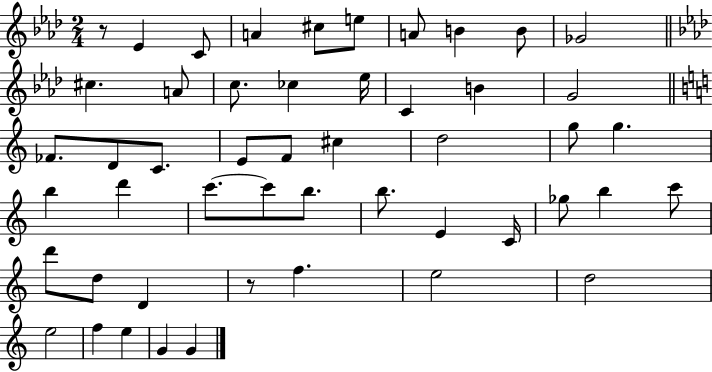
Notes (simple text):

R/e Eb4/q C4/e A4/q C#5/e E5/e A4/e B4/q B4/e Gb4/h C#5/q. A4/e C5/e. Cb5/q Eb5/s C4/q B4/q G4/h Fb4/e. D4/e C4/e. E4/e F4/e C#5/q D5/h G5/e G5/q. B5/q D6/q C6/e. C6/e B5/e. B5/e. E4/q C4/s Gb5/e B5/q C6/e D6/e D5/e D4/q R/e F5/q. E5/h D5/h E5/h F5/q E5/q G4/q G4/q